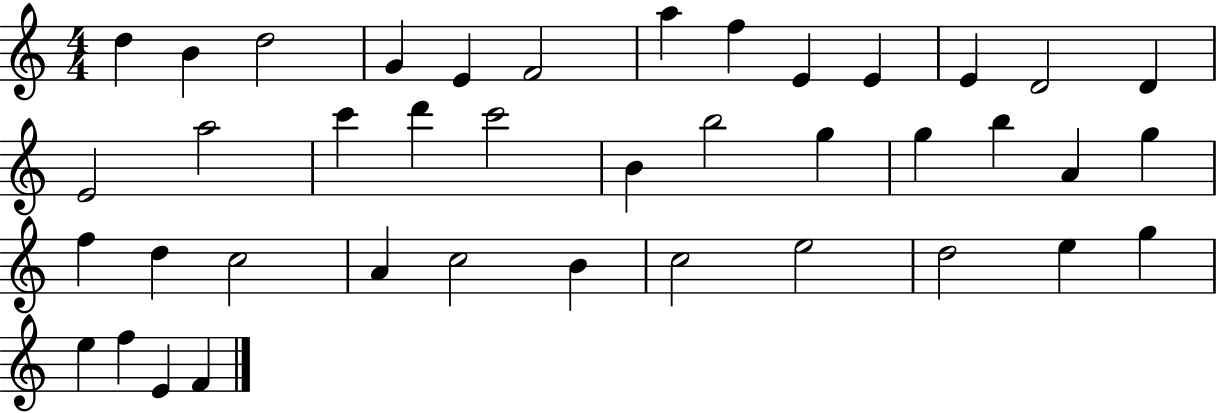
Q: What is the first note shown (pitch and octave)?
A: D5